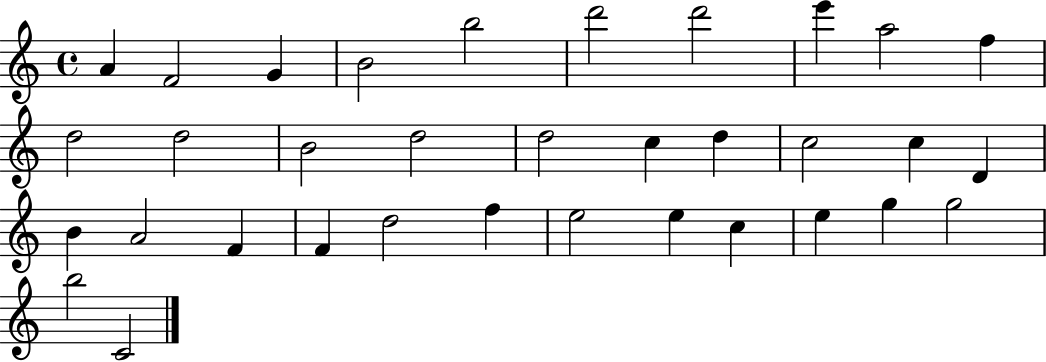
A4/q F4/h G4/q B4/h B5/h D6/h D6/h E6/q A5/h F5/q D5/h D5/h B4/h D5/h D5/h C5/q D5/q C5/h C5/q D4/q B4/q A4/h F4/q F4/q D5/h F5/q E5/h E5/q C5/q E5/q G5/q G5/h B5/h C4/h